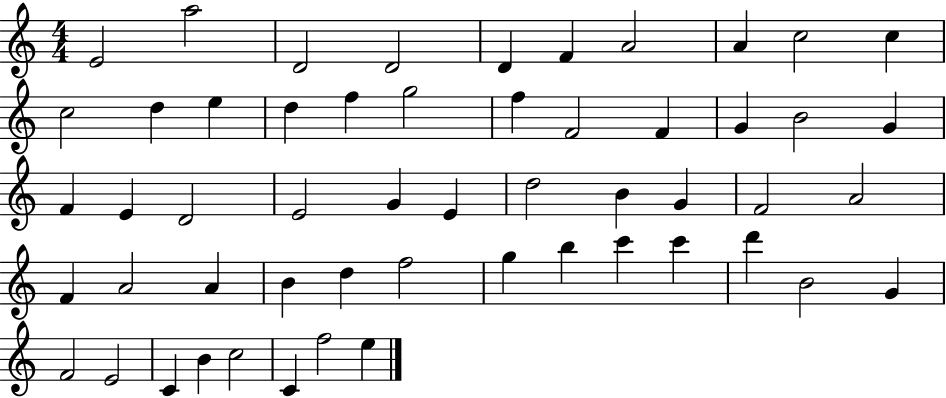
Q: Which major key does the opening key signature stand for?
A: C major